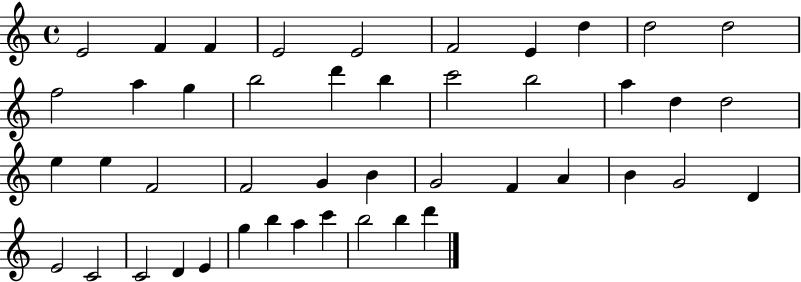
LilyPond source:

{
  \clef treble
  \time 4/4
  \defaultTimeSignature
  \key c \major
  e'2 f'4 f'4 | e'2 e'2 | f'2 e'4 d''4 | d''2 d''2 | \break f''2 a''4 g''4 | b''2 d'''4 b''4 | c'''2 b''2 | a''4 d''4 d''2 | \break e''4 e''4 f'2 | f'2 g'4 b'4 | g'2 f'4 a'4 | b'4 g'2 d'4 | \break e'2 c'2 | c'2 d'4 e'4 | g''4 b''4 a''4 c'''4 | b''2 b''4 d'''4 | \break \bar "|."
}